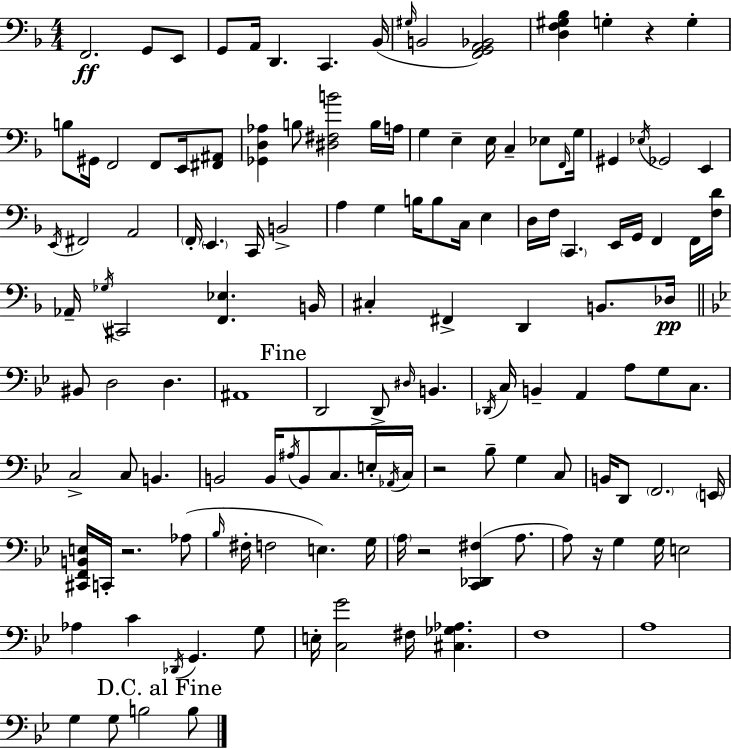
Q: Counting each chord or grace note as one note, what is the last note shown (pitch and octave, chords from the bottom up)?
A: B3